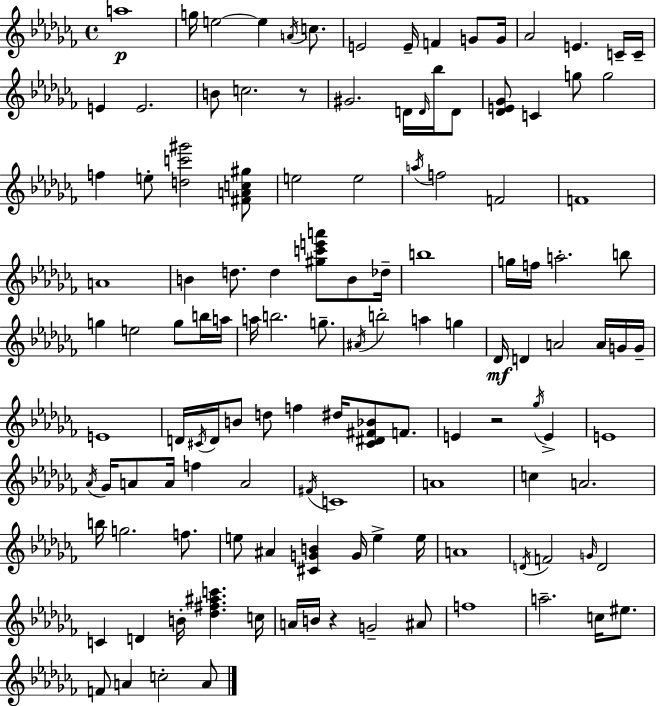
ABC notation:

X:1
T:
M:C
L:1/8
K:Abm
!p!=a8 | =g/2 =e4- =e2 {/=A/2} =c3/2 | =E4 !tenuto!=E/2 =F2 =G =G/2 | A4 =E3 !tenuto!=C/2 !tenuto!=C/2 |
=E2 =E6 | =B =c6 z | ^G6 =D/2 {=D/2} b/2 =D | [D=EG] =C2 =g =g4 |
=f2 .=e [=d=c'^g']4 [^F=A=c^g] | =e4 =e4 | {/=a/2} =f4 =F4 | =F8 |
=A8 | =B2 =d3/2 =d2 [^g=c'=e'=a'] =B !tenuto!_d/2 | =b8 | =g/2 =f/2 .=a6 =b |
=g2 =e4 =g =b/2 =a/2 | =a/2 =b6 !tenuto!=g3/2 | {/^A/2} .=b4 =a2 =g2 | !mf!D/2 =D2 =A4 =A/2 =G/2 !tenuto!=G/2 |
=E8 | =D/2 {/^C/2} =D/2 =B =d =f2 ^d/2 [^C^D^F_B] =F3/2 | =E2 z4 {/g/2} !accent!=E2 | =E8 |
{/A/2} G/2 =A =A/2 =f2 =A4 | {/^F/2} =C8 | =A8 | =c2 =A6 |
=b/2 =g6 =f3/2 | =e ^A2 [^C=G=B]2 =G/2 !accent!=e2 =e/2 | =A8 | {/=D/2} =F4 {=G/2} =D4 |
=C2 =D2 .=B/2 [_d^f^a=c']3 =c/2 | =A/2 =B/2 z2 !tenuto!=G4 ^A | =f8 | !tenuto!=a6 =c/2 ^e3/2 |
=F =A2 .=c4 =A |]